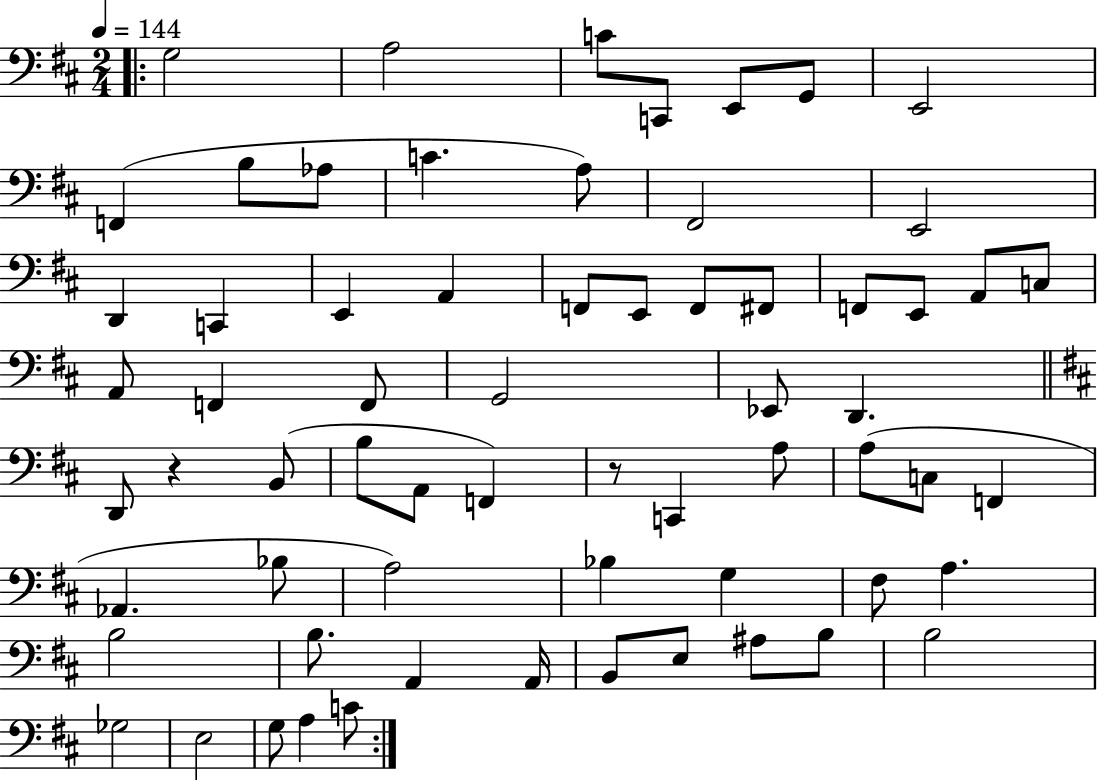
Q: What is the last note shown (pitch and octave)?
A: C4